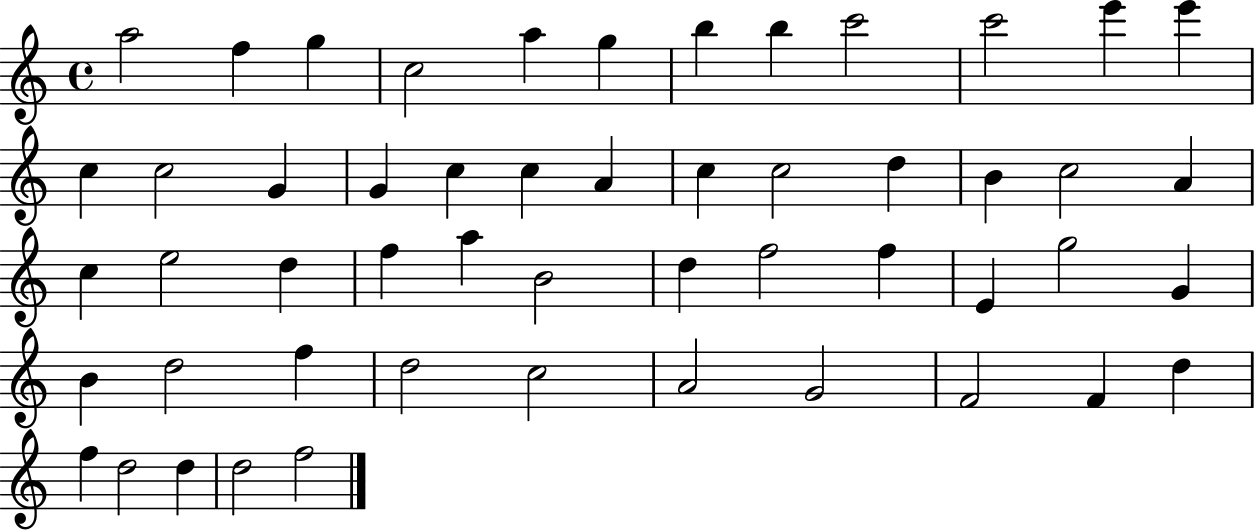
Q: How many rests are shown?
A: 0